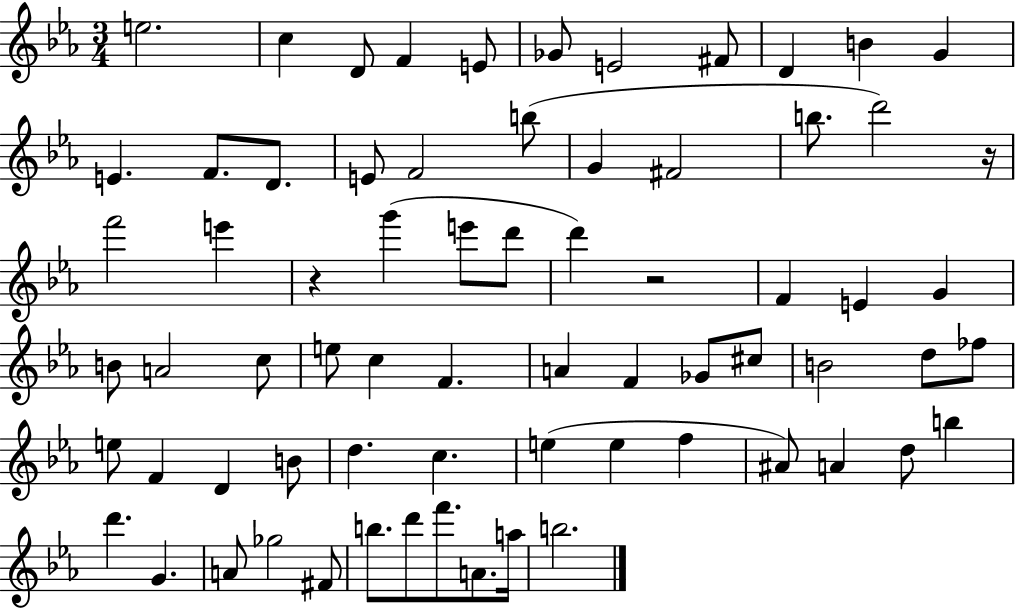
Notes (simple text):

E5/h. C5/q D4/e F4/q E4/e Gb4/e E4/h F#4/e D4/q B4/q G4/q E4/q. F4/e. D4/e. E4/e F4/h B5/e G4/q F#4/h B5/e. D6/h R/s F6/h E6/q R/q G6/q E6/e D6/e D6/q R/h F4/q E4/q G4/q B4/e A4/h C5/e E5/e C5/q F4/q. A4/q F4/q Gb4/e C#5/e B4/h D5/e Fb5/e E5/e F4/q D4/q B4/e D5/q. C5/q. E5/q E5/q F5/q A#4/e A4/q D5/e B5/q D6/q. G4/q. A4/e Gb5/h F#4/e B5/e. D6/e F6/e. A4/e. A5/s B5/h.